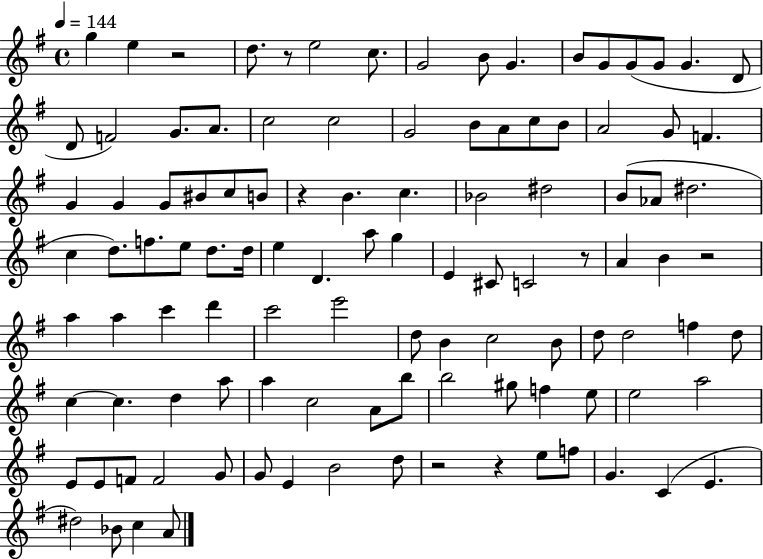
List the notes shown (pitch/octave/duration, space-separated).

G5/q E5/q R/h D5/e. R/e E5/h C5/e. G4/h B4/e G4/q. B4/e G4/e G4/e G4/e G4/q. D4/e D4/e F4/h G4/e. A4/e. C5/h C5/h G4/h B4/e A4/e C5/e B4/e A4/h G4/e F4/q. G4/q G4/q G4/e B#4/e C5/e B4/e R/q B4/q. C5/q. Bb4/h D#5/h B4/e Ab4/e D#5/h. C5/q D5/e. F5/e. E5/e D5/e. D5/s E5/q D4/q. A5/e G5/q E4/q C#4/e C4/h R/e A4/q B4/q R/h A5/q A5/q C6/q D6/q C6/h E6/h D5/e B4/q C5/h B4/e D5/e D5/h F5/q D5/e C5/q C5/q. D5/q A5/e A5/q C5/h A4/e B5/e B5/h G#5/e F5/q E5/e E5/h A5/h E4/e E4/e F4/e F4/h G4/e G4/e E4/q B4/h D5/e R/h R/q E5/e F5/e G4/q. C4/q E4/q. D#5/h Bb4/e C5/q A4/e